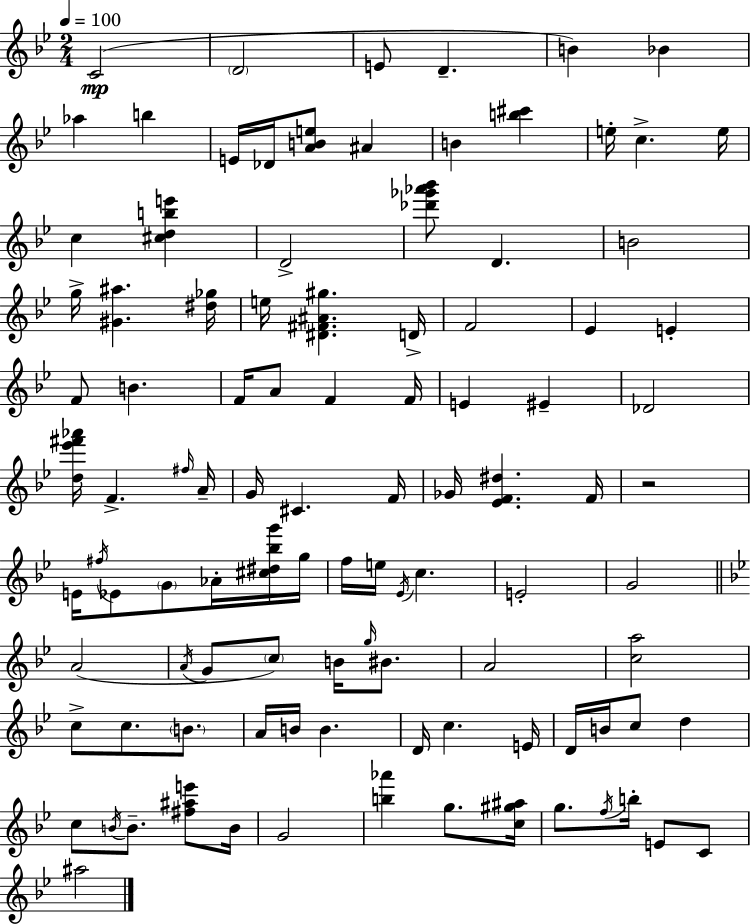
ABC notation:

X:1
T:
M:2/4
L:1/8
Q:1/4=100
K:Bb
(!mp!C4 | D4 | =E !tenuto!D3 | =B2) _B2 |
_a2 =b2 | =E/2 _D/2 [A=B=e] ^A2 | =B2 [=b^c']2 | .=e/2 !accent!c3 =e/2 |
c2 [^cd=b=e']2 | !accent!D4 | [_d'_g'_a'b'] =D3 | =B4 |
!accent!g/2 [^G^a]3 [^d_g]/2 | =e/2 [^D^F^A^g]3 !accent!=D/2 | F4 | E2 .=E2 |
F =B3 | F/2 A F2 F/2 | =E2 !tenuto!^E2 | _D4 |
[de'^f'_a']/2 !accent!=F3 {^f/2} !tenuto!=A/2 | G/2 ^C3 F/2 | _G/2 [EF^d]3 F/2 | z4 |
=E/2 {/^f/2} _E G ._A/2 [^c^dbg']/2 g/2 | f/2 =e/2 {/_E/2} c3 | .=E4 | G4 ||
K:Bb
(A4 | {/A/2} G c) =B/2 {g/2} ^B3/2 | A4 | [ca]4 |
!accent!c c3/2 =B3/2 | A/2 =B/2 =B3 | D/2 c3 =E/2 | D/2 =B/2 c d2 |
c {/=B/2} !tenuto!=B3/2 [^f^a=e'] =B/2 | G4 | [=b_a']2 g3/2 [c^g^a]/2 | g3/2 {/f/2} .=b/2 =E C |
^a4 |]